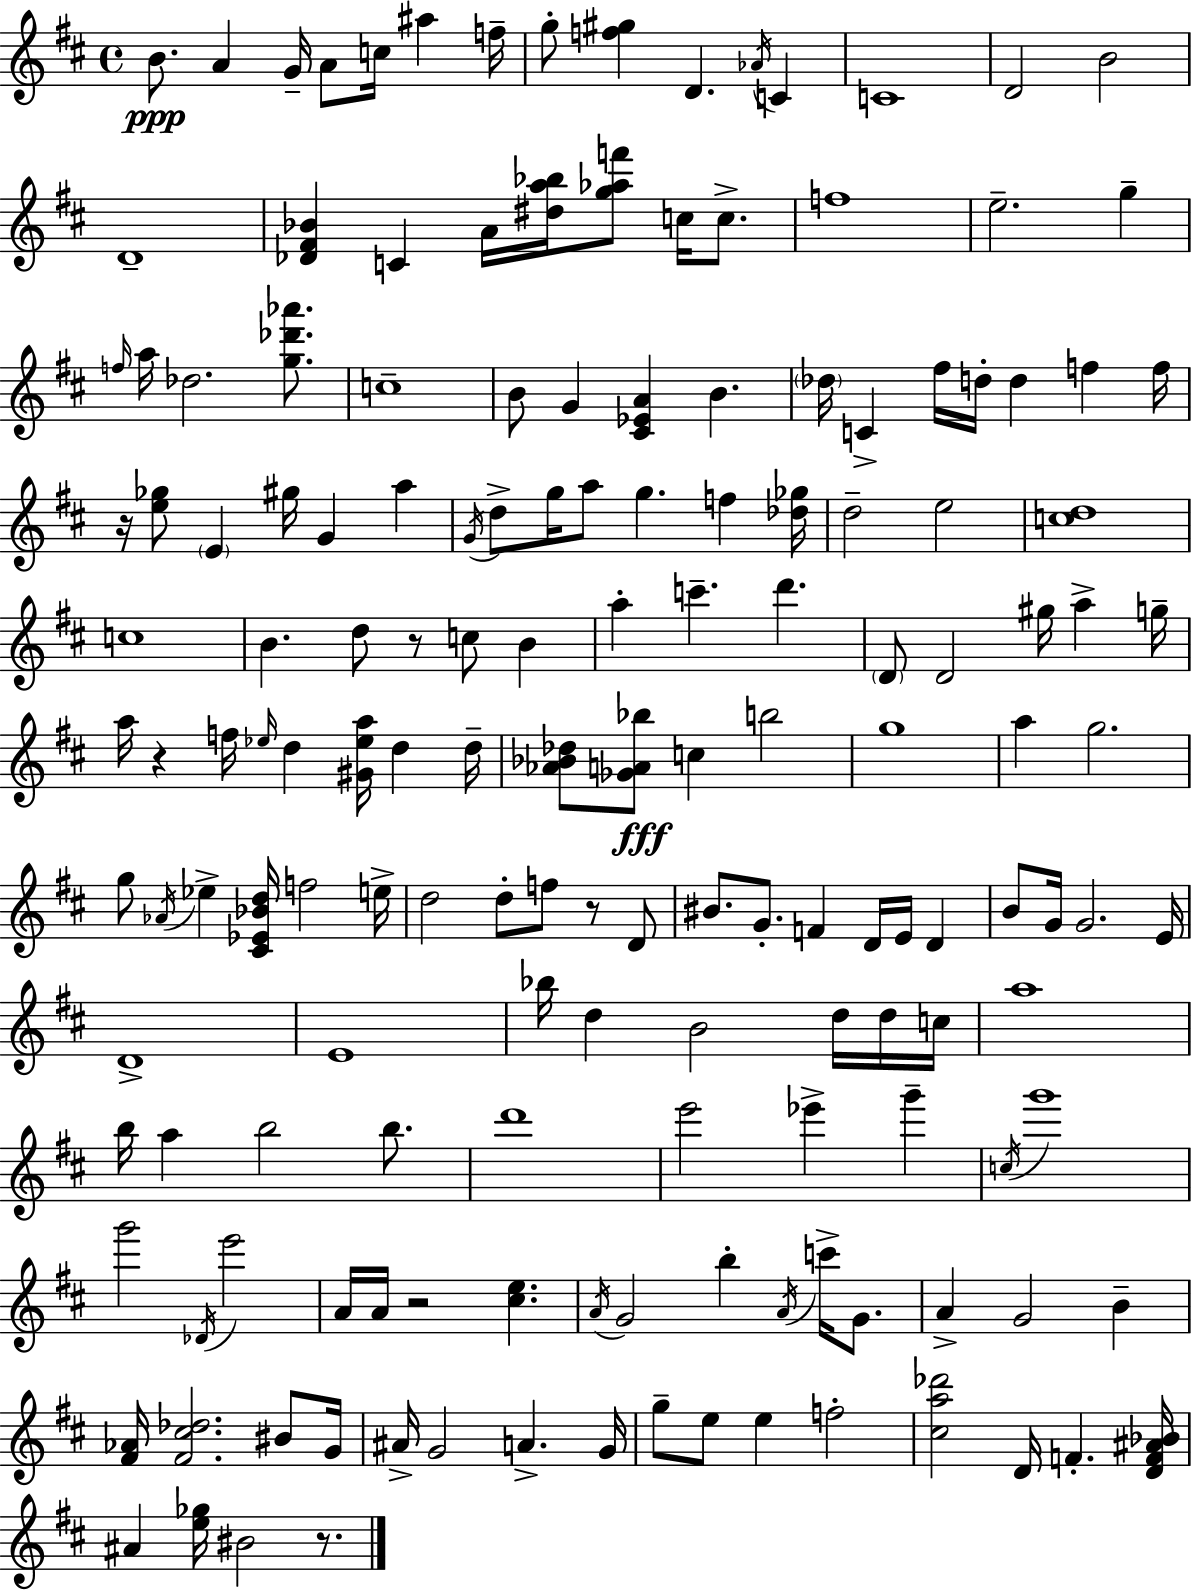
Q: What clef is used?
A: treble